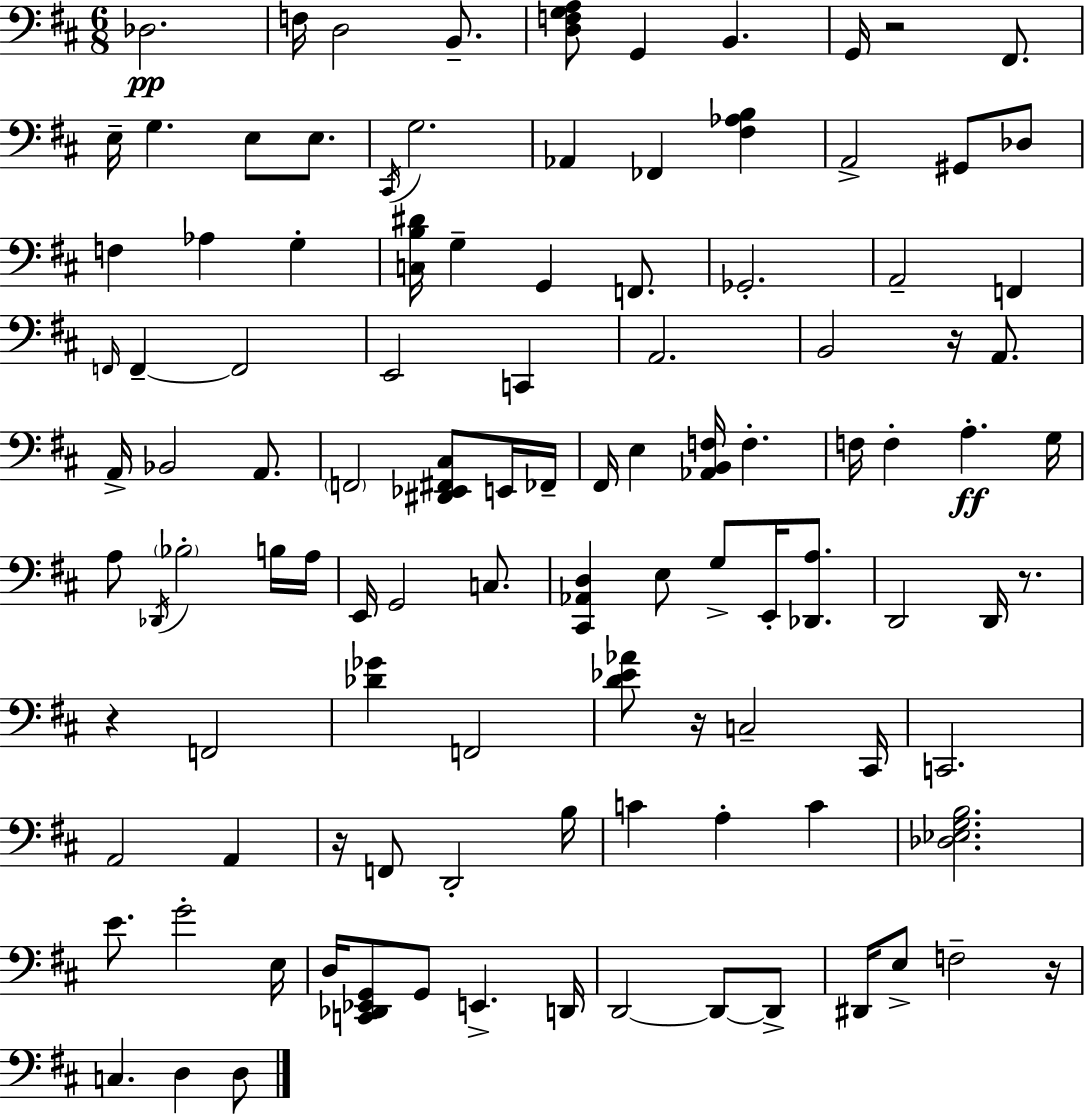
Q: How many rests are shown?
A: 7